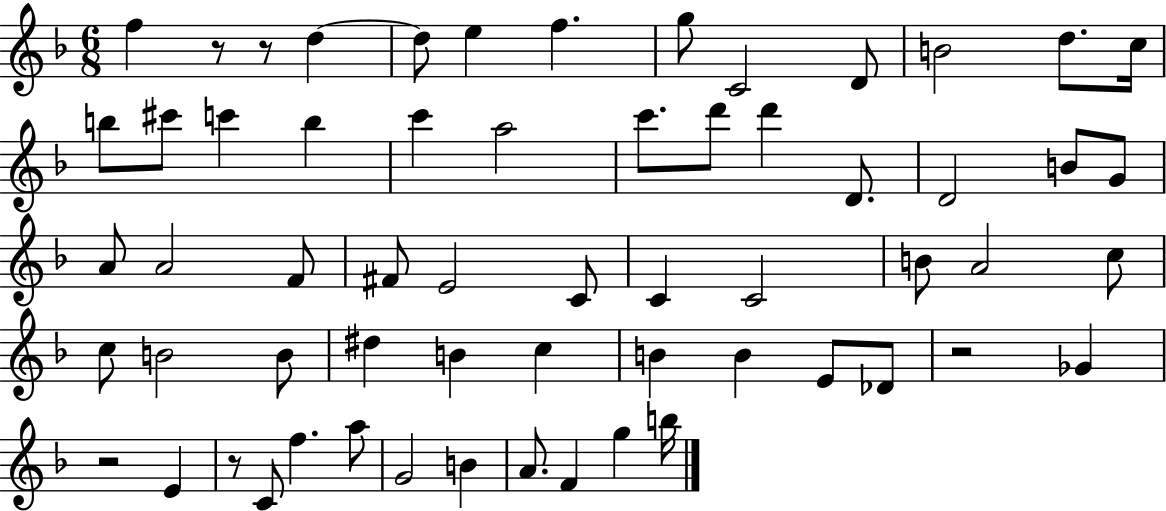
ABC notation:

X:1
T:
M:6/8
L:1/8
K:F
f2 z z d2- | d e2 f3 | g C4 D | =B4 d3/2 c/2 |
=b ^c' =c'2 =b2 | c'2 a4 | c'3/2 d' d'2 D3/2 | D4 =B G |
A A4 F | ^F E4 C | C2 C4 | =B A4 c |
c =B4 =B | ^d2 =B2 c2 | =B2 =B2 E _D | z4 _G2 |
z4 E2 | z C f3 a | G4 =B2 | A3/2 F2 g2 =b/2 |]